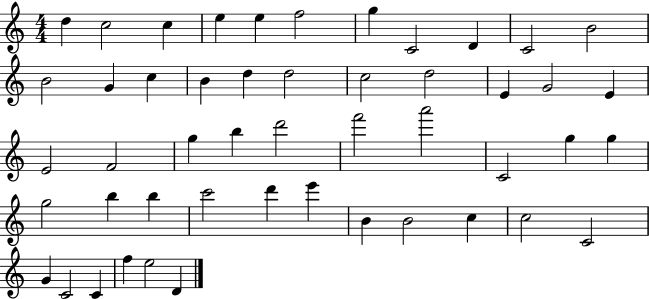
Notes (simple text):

D5/q C5/h C5/q E5/q E5/q F5/h G5/q C4/h D4/q C4/h B4/h B4/h G4/q C5/q B4/q D5/q D5/h C5/h D5/h E4/q G4/h E4/q E4/h F4/h G5/q B5/q D6/h F6/h A6/h C4/h G5/q G5/q G5/h B5/q B5/q C6/h D6/q E6/q B4/q B4/h C5/q C5/h C4/h G4/q C4/h C4/q F5/q E5/h D4/q